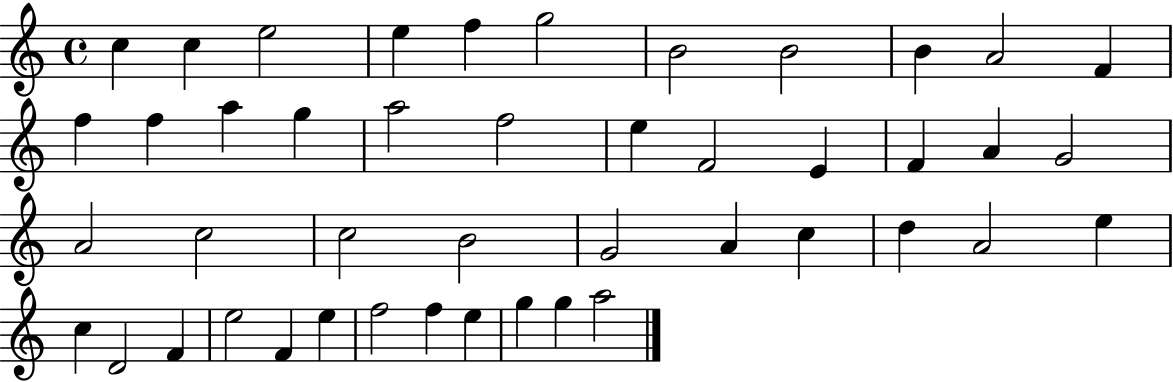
{
  \clef treble
  \time 4/4
  \defaultTimeSignature
  \key c \major
  c''4 c''4 e''2 | e''4 f''4 g''2 | b'2 b'2 | b'4 a'2 f'4 | \break f''4 f''4 a''4 g''4 | a''2 f''2 | e''4 f'2 e'4 | f'4 a'4 g'2 | \break a'2 c''2 | c''2 b'2 | g'2 a'4 c''4 | d''4 a'2 e''4 | \break c''4 d'2 f'4 | e''2 f'4 e''4 | f''2 f''4 e''4 | g''4 g''4 a''2 | \break \bar "|."
}